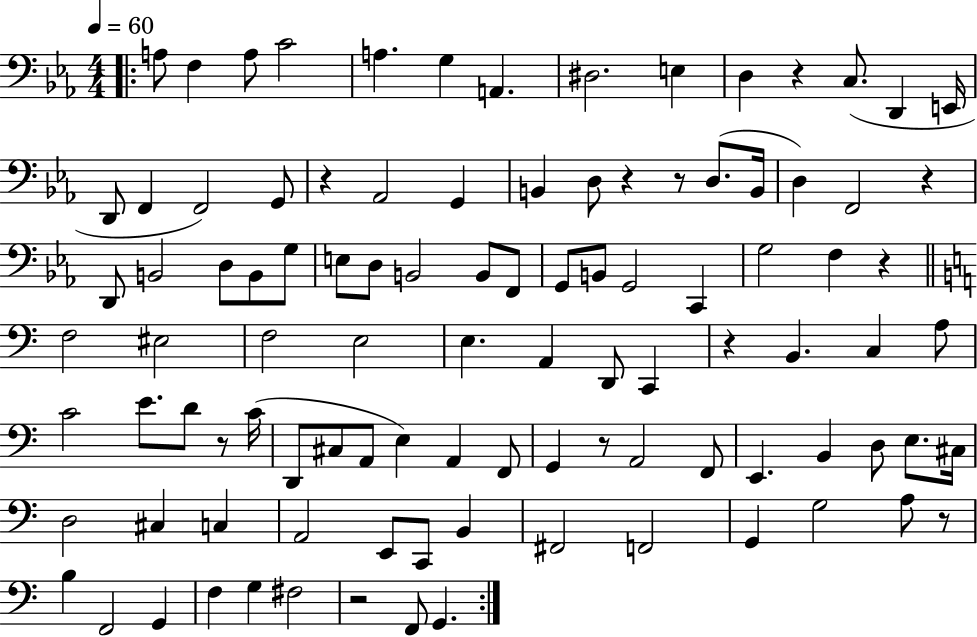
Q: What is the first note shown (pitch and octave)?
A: A3